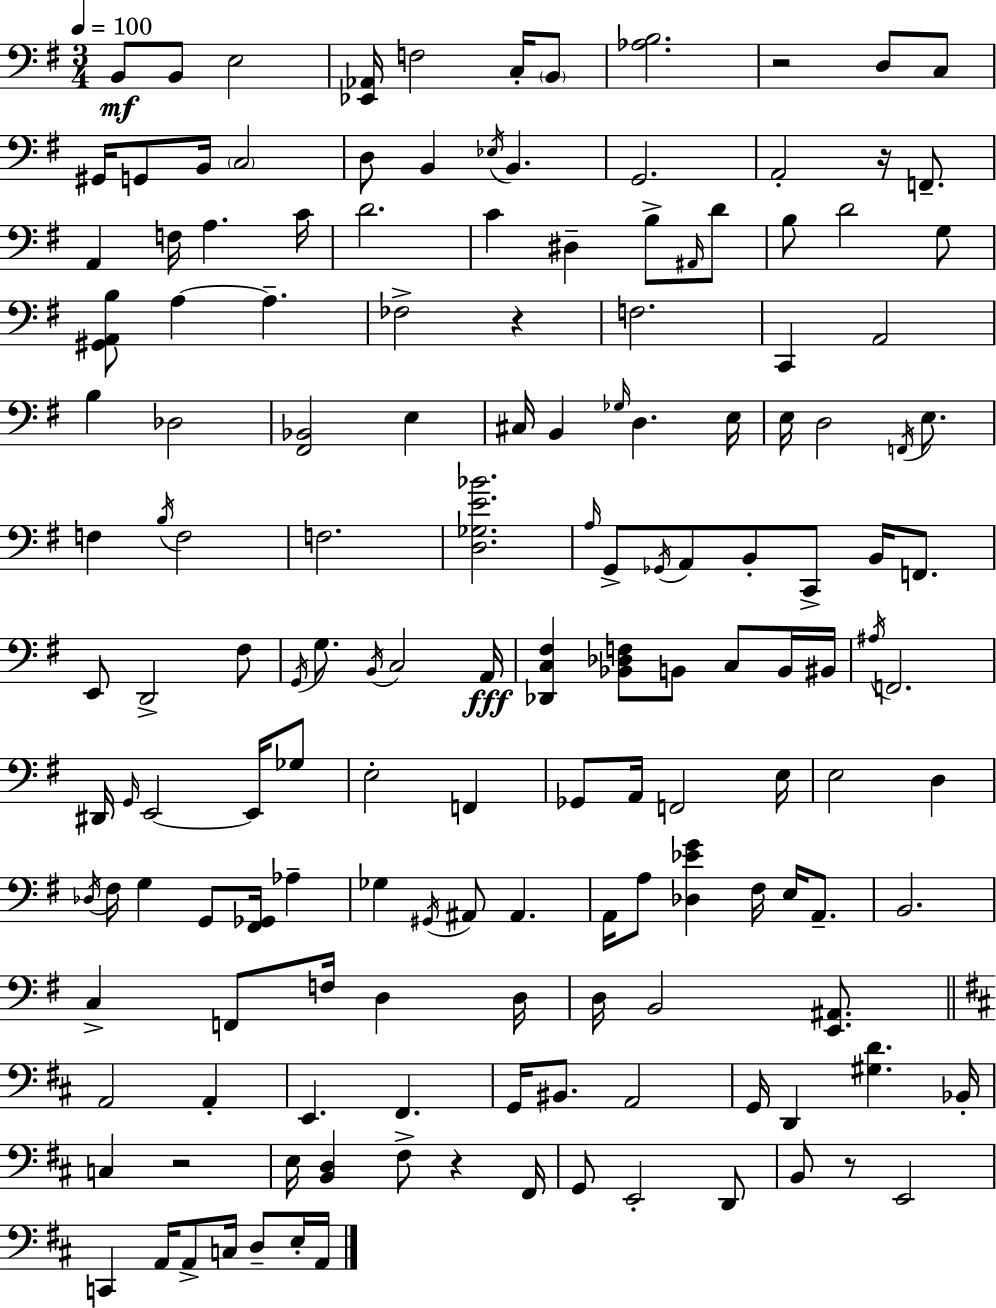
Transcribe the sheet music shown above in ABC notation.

X:1
T:
M:3/4
L:1/8
Q:1/4=100
K:Em clef=bass
!mf!B,, B,, E,4 | [_E,,_A,,]/2 =F,4 .C,/2 B,, | [_A,B,]6 | z4 D, C, |
^G,,/2 =G,, B,,/2 C,4 | D, B,,2 {/_E,/2} B,,3 | G,,6 | .A,,4 z/2 !tenuto!=F,,3/2 |
A,,2 =F,/2 A,3 C/2 | D6 | C2 !tenuto!^D,2 !accent!B, {^A,,/2} =D | B, D4 G, |
[^G,,A,,B,] A,2- !tenuto!A,3 | !accent!_F,4 z2 | =F,6 | C,,2 A,,4 |
B,2 _D,4 | [F,,_B,,]4 E,2 | ^C,/2 B,,2 {_G,/2} D,3 E,/2 | E,/2 D,4 {/=F,,/2} E,3/2 |
=F,2 {/B,/2} =F,4 | =F,6 | [D,_G,E_B]6 | {A,/2} !accent!G,, {/_G,,/2} A,, .B,, !accent!C,, B,,/2 =F,,3/2 |
E,, !accent!D,,4 F, | {/G,,/2} G,3/2 {/B,,/2} C,4 !fff!A,,/2 | [_D,,C,F,]2 [_B,,_D,=F,] =B,, C, =B,,/2 ^B,,/2 | {/^A,/2} =F,,6 |
^D,,/2 {G,,/2} E,,4- E,,/2 _G, | .E,4 =F,,2 | _G,, A,,/2 =F,,4 E,/2 | E,4 D,2 |
{/_D,/2} F,/2 G,2 G,, [F,,_G,,]/2 !tenuto!_A,2 | _G,2 {/^G,,/2} ^A,, ^A,,3 | A,,/2 A, [_D,_EG]2 F,/2 =E,/2 !tenuto!A,,3/2 | B,,6 |
!accent!C,2 =F,, =F,/2 D,2 D,/2 | D,/2 B,,4 [E,,^A,,]3/2 ||
K:D clef=bass
A,,4 .A,,2 | E,,3 F,,3 | G,,/2 ^B,,3/2 A,,4 | G,,/2 D,,2 [^G,D]3 ._B,,/2 |
=C,2 z4 | E,/2 [B,,D,]2 !accent!F, z2 F,,/2 | G,, .E,,4 D,, | B,, z E,,4 |
=C,,2 A,,/2 !accent!A,, =C,/2 !tenuto!D, .E,/2 A,,/2 |]